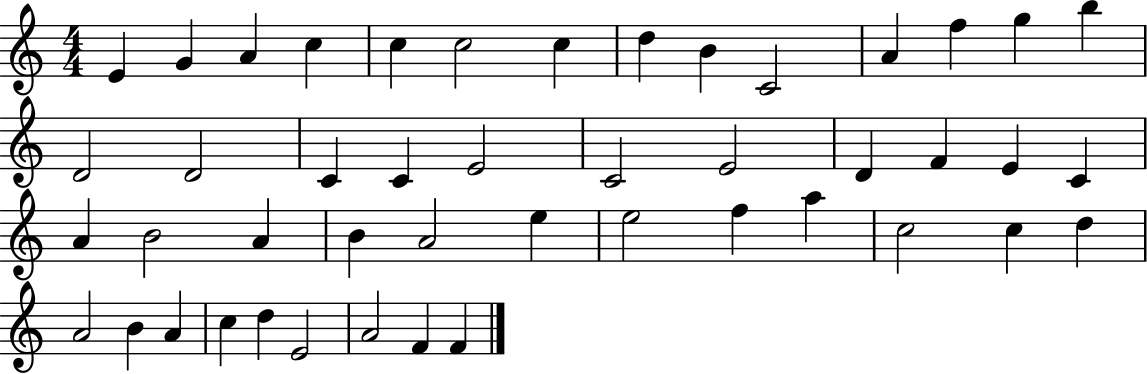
E4/q G4/q A4/q C5/q C5/q C5/h C5/q D5/q B4/q C4/h A4/q F5/q G5/q B5/q D4/h D4/h C4/q C4/q E4/h C4/h E4/h D4/q F4/q E4/q C4/q A4/q B4/h A4/q B4/q A4/h E5/q E5/h F5/q A5/q C5/h C5/q D5/q A4/h B4/q A4/q C5/q D5/q E4/h A4/h F4/q F4/q